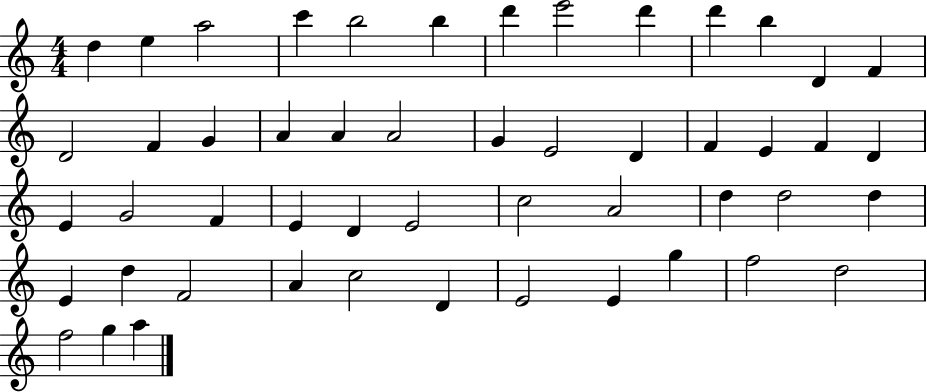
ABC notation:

X:1
T:
M:4/4
L:1/8
K:C
d2 e2 a4 | c'2 b4 b2 | d'2 e'4 d'2 | d'2 b2 D2 F2 |
D4 F2 G2 | A2 A2 A4 | G2 E4 D2 | F2 E2 F2 D2 |
E2 G4 F2 | E2 D2 E4 | c4 A4 | d2 d4 d2 |
E2 d2 F4 | A2 c4 D2 | E4 E2 g2 | f4 d4 |
f4 g2 a2 |]